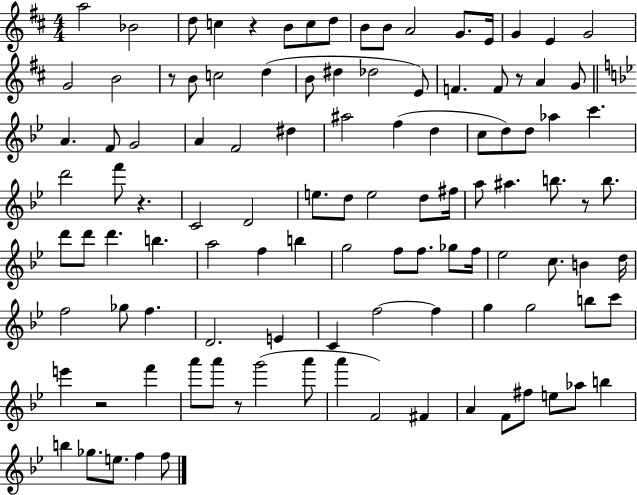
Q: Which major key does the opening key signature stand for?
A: D major